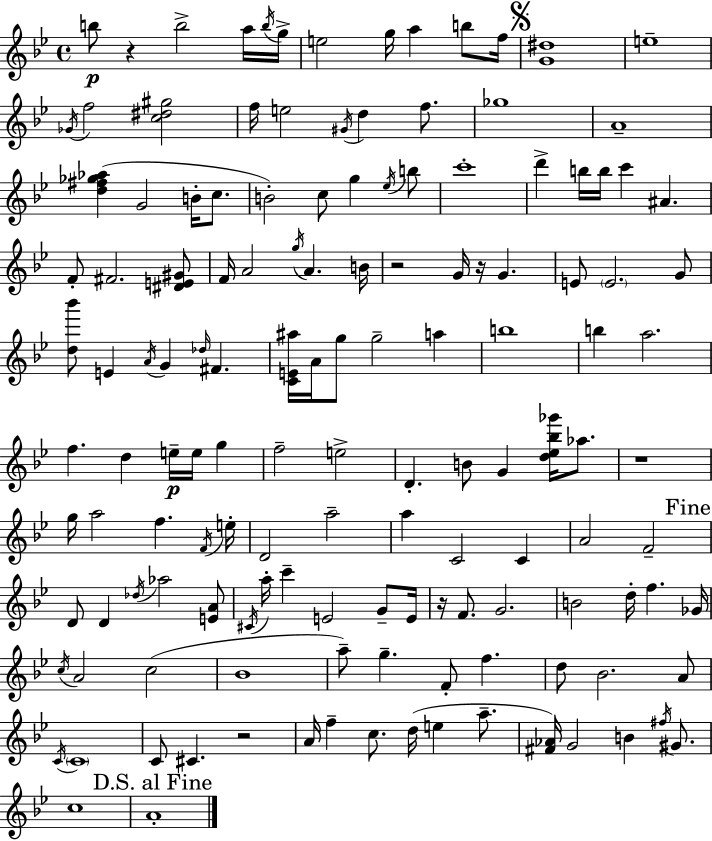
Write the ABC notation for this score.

X:1
T:
M:C
L:1/8
K:Bb
!p!=b z2 !accent!=b4 a/2 {/=b/2} !accent!g/2 | =e4 g/2 a2 =b f/2 !segno!| [G^d]8 | !tenuto!=e8 |
{/_G/2} f4 [c^d^g]4 | f/2 =e4 {/^G/2} d2 f3/2 | _g8 | !tenuto!A8 |
([d^f_g_a]2 =G4 .=B/2 c3/2 | .=B4) c g2 {/e/2} =b | .c'8 | !accent!d'2 =b/2 =b/2 c'2 ^A3 |
.F ^F6 [^D=E^G] | F/2 A4 {/g/2} A3 =B/2 | z4 G/2 z/2 G3 | =E =E6 G |
[db'] =E2 {/A/2} G2 {_d/2} ^F3 | [C=E^a]/2 =A/2 g !tenuto!g4 =a2 | =b8 | =b2 a6 |
f3 d2 !p!!tenuto!=e/2 =e/2 g2 | !tenuto!f4 !accent!=e4 | .D3 =B G2 [de_b_g']/2 _a3/2 | z8 |
g/2 a4 f3 {/F/2} .=e/2 | D4 !tenuto!a4 | a2 C4 C2 | A4 !tenuto!F4 "^Fine"|
D D2 {/_d/2} _a4 [=E=A] | {/^C/2} .a/2 !tenuto!=c'2 =E4 !tenuto!G =E/2 | z/2 F3/2 G6 | =B4 .d/2 f3 _G/2 |
{/c/2} A4 (c4 | B8 | !tenuto!a) !tenuto!g3 .F f3 | d B6 A |
{/C/2} C8 | C ^C3 z4 | A/2 !tenuto!f2 c3/2 (d/2 =e2 !tenuto!a3/2 | [^F_A]/2) G4 =B2 {/^f/2} ^G3/2 |
c8 | .A8 "^D.S. al Fine"|]